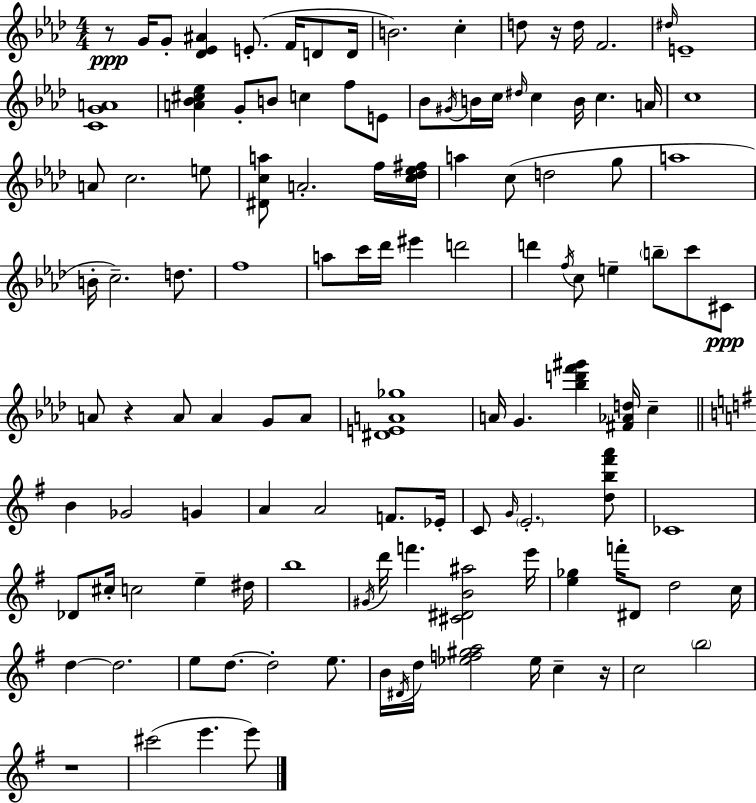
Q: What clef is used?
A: treble